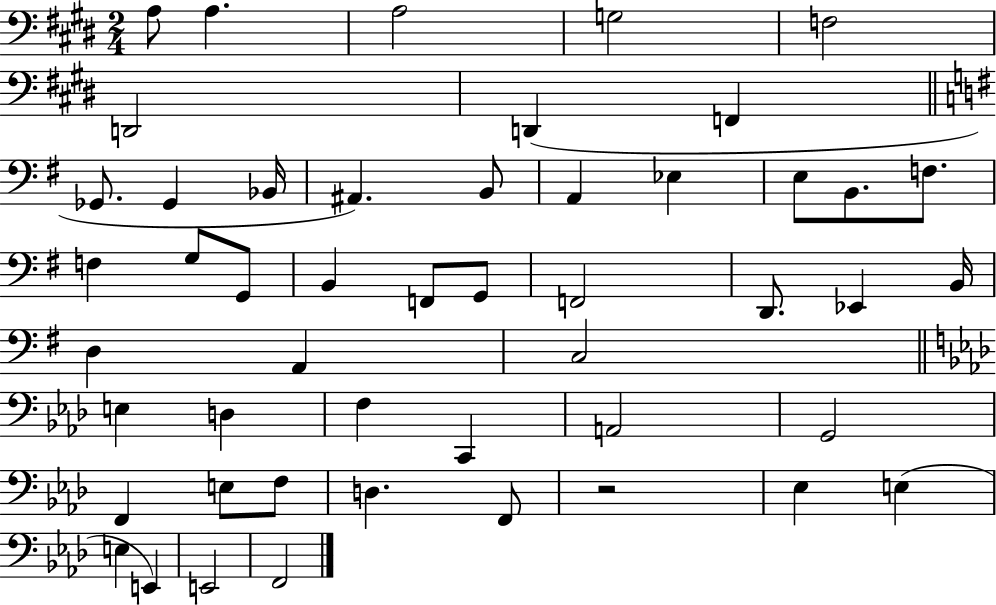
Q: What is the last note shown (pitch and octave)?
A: F2